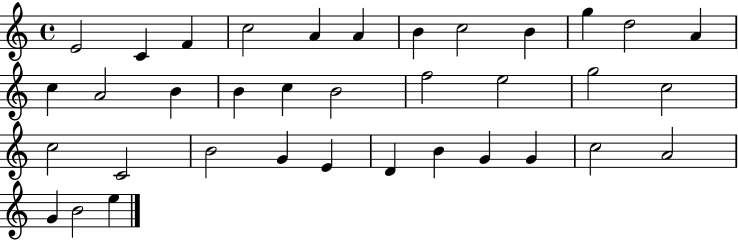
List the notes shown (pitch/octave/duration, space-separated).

E4/h C4/q F4/q C5/h A4/q A4/q B4/q C5/h B4/q G5/q D5/h A4/q C5/q A4/h B4/q B4/q C5/q B4/h F5/h E5/h G5/h C5/h C5/h C4/h B4/h G4/q E4/q D4/q B4/q G4/q G4/q C5/h A4/h G4/q B4/h E5/q